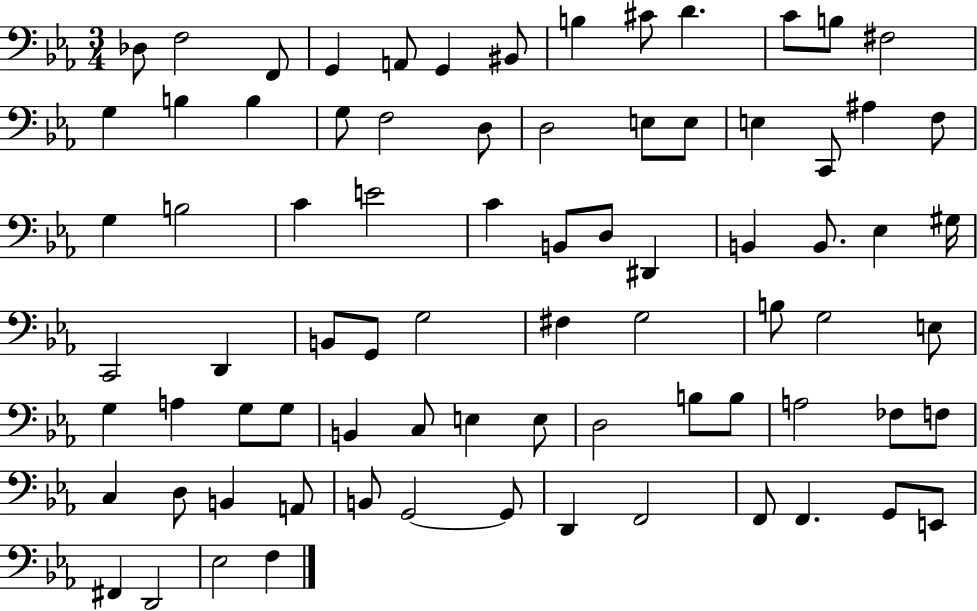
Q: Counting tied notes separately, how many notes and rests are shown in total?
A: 79